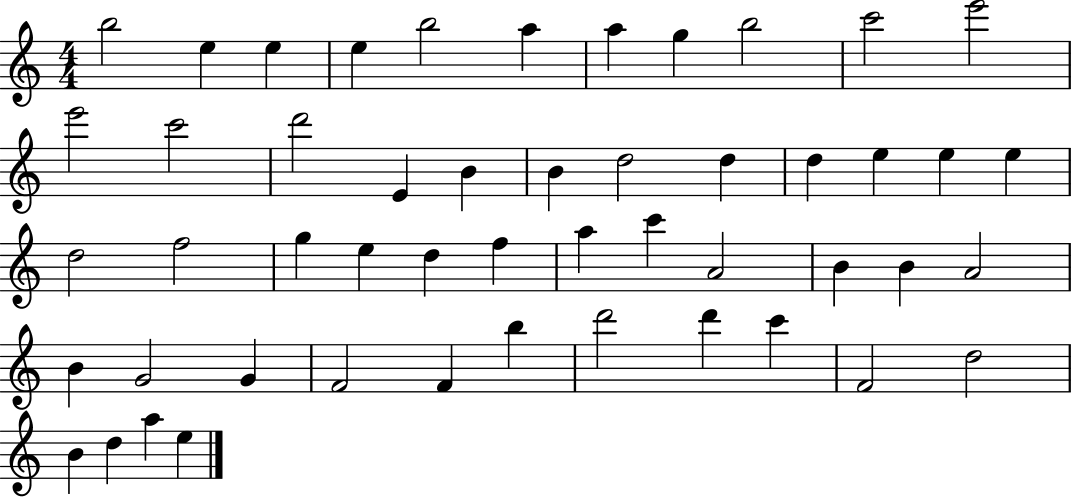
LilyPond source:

{
  \clef treble
  \numericTimeSignature
  \time 4/4
  \key c \major
  b''2 e''4 e''4 | e''4 b''2 a''4 | a''4 g''4 b''2 | c'''2 e'''2 | \break e'''2 c'''2 | d'''2 e'4 b'4 | b'4 d''2 d''4 | d''4 e''4 e''4 e''4 | \break d''2 f''2 | g''4 e''4 d''4 f''4 | a''4 c'''4 a'2 | b'4 b'4 a'2 | \break b'4 g'2 g'4 | f'2 f'4 b''4 | d'''2 d'''4 c'''4 | f'2 d''2 | \break b'4 d''4 a''4 e''4 | \bar "|."
}